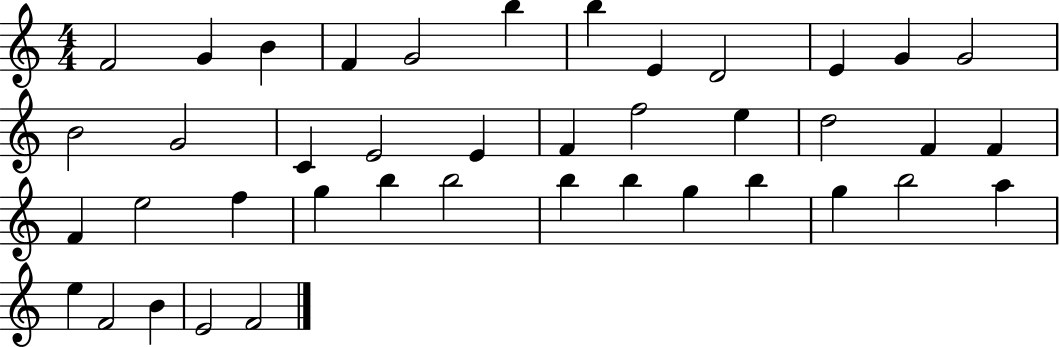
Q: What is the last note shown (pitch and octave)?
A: F4